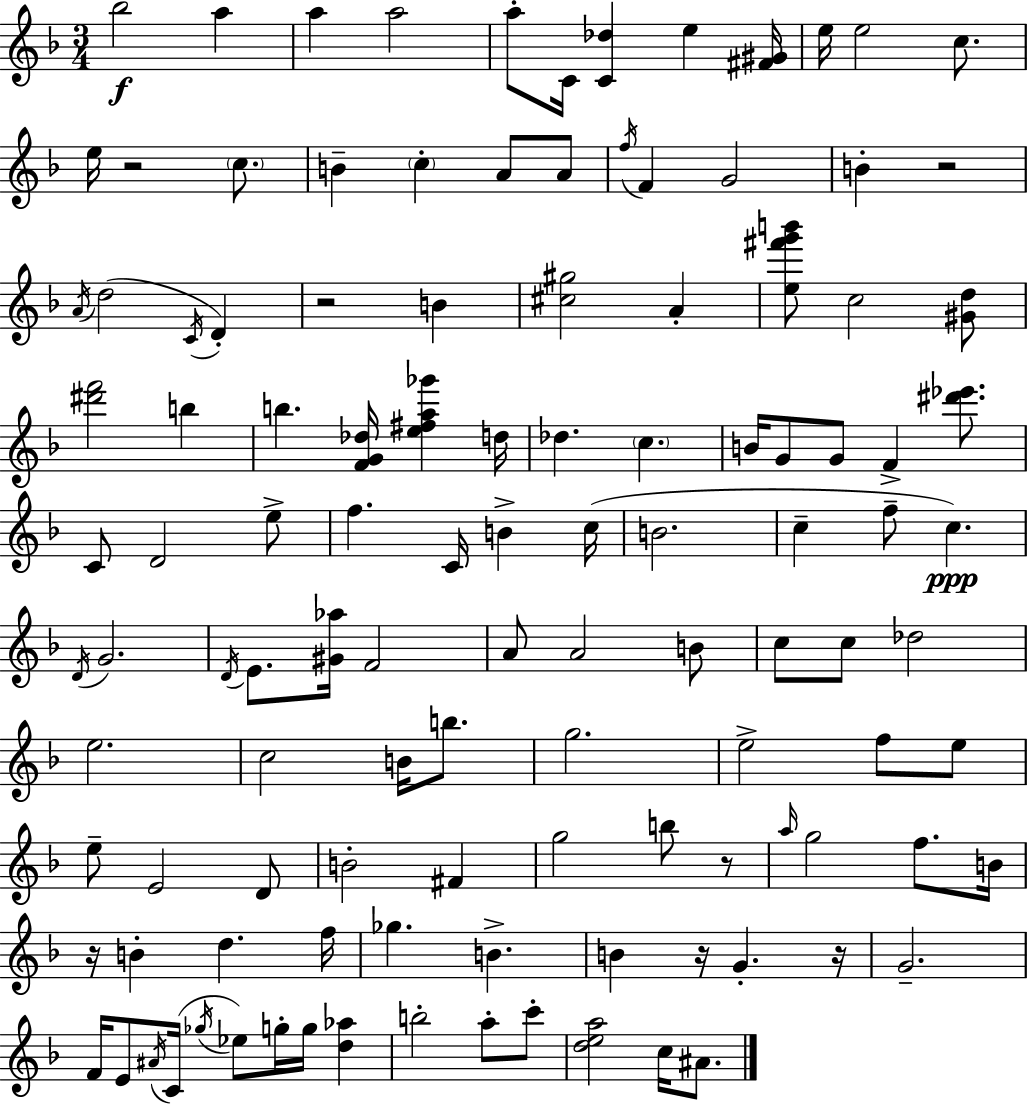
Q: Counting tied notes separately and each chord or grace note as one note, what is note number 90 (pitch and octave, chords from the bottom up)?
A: F5